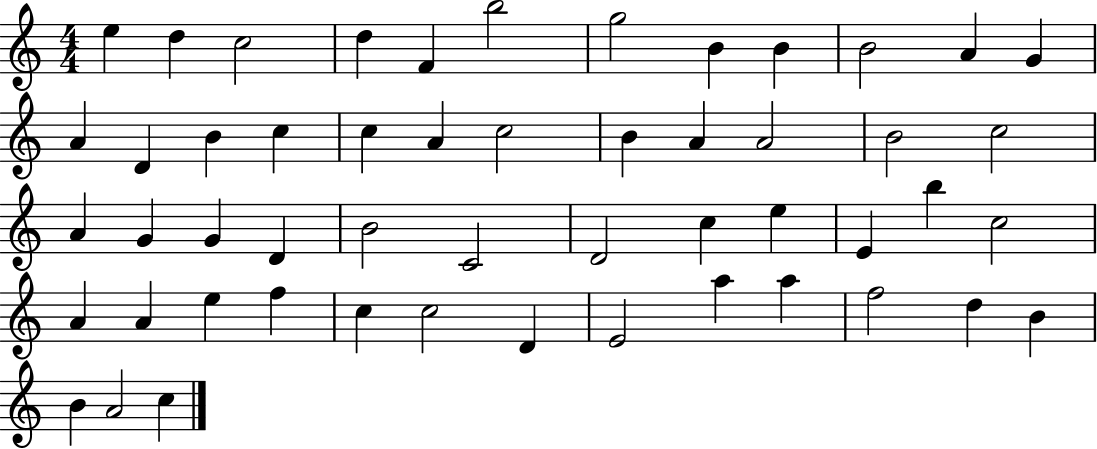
X:1
T:
M:4/4
L:1/8
K:C
e2 d2 c4 | d2 F2 b4 | g4 B2 B2 | B4 A2 G2 |
A2 D2 B2 c2 | c2 A2 c4 | B2 A2 A4 | B4 c4 |
A2 G2 G2 D2 | B4 C4 | D4 c2 e2 | E2 b2 c4 |
A2 A2 e2 f2 | c2 c4 D2 | E4 a2 a2 | f4 d2 B2 |
B2 A4 c2 |]